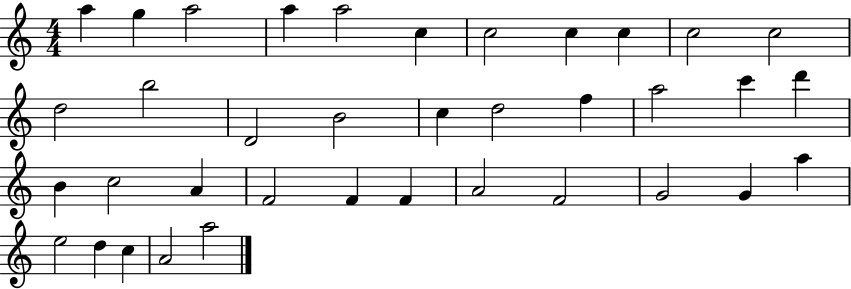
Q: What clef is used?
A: treble